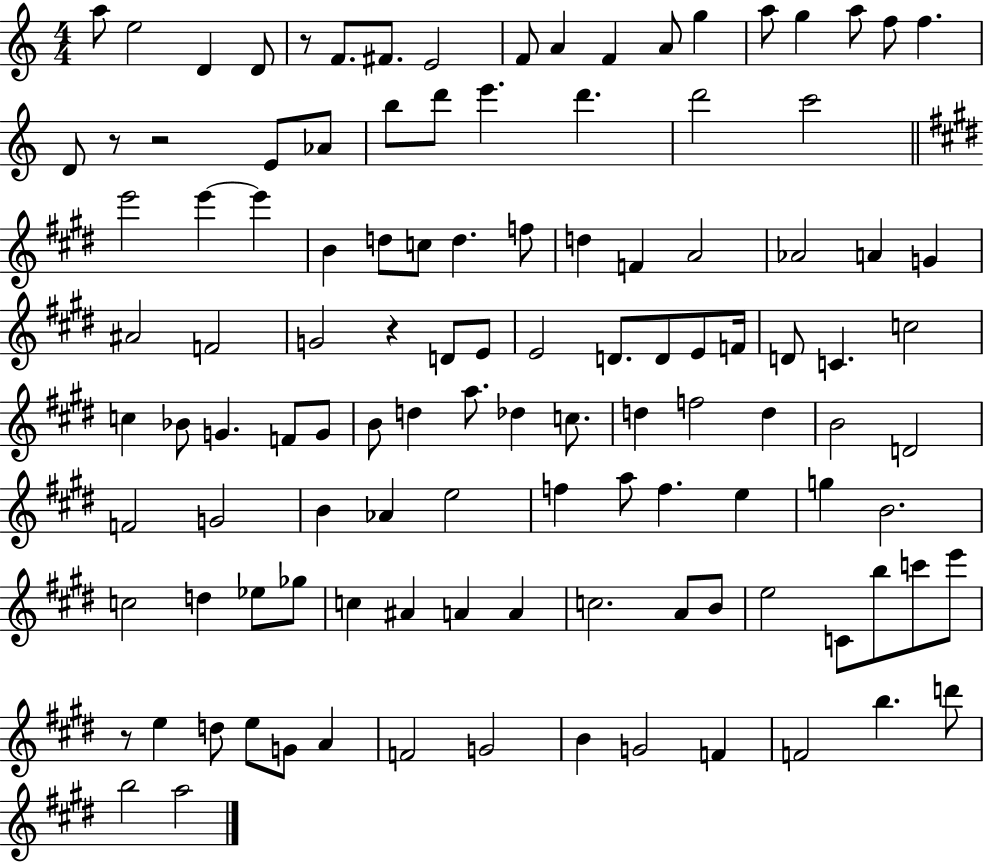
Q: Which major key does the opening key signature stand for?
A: C major